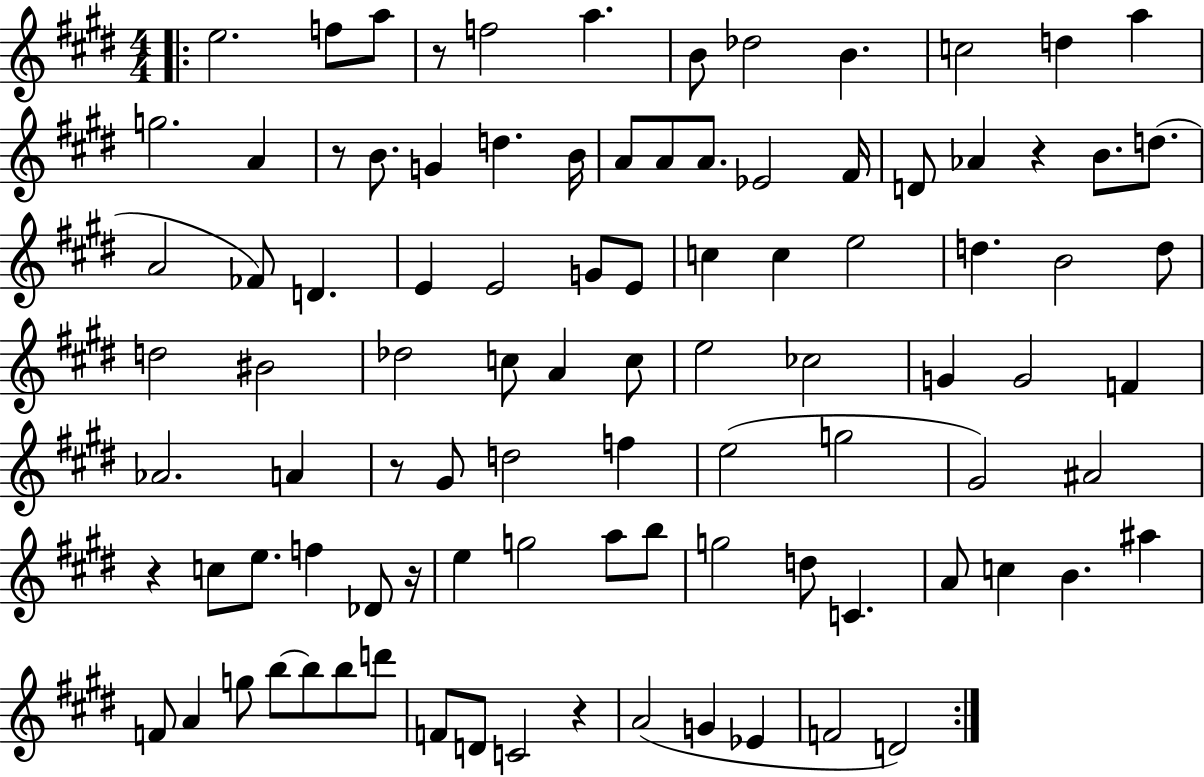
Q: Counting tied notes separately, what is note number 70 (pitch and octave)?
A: C4